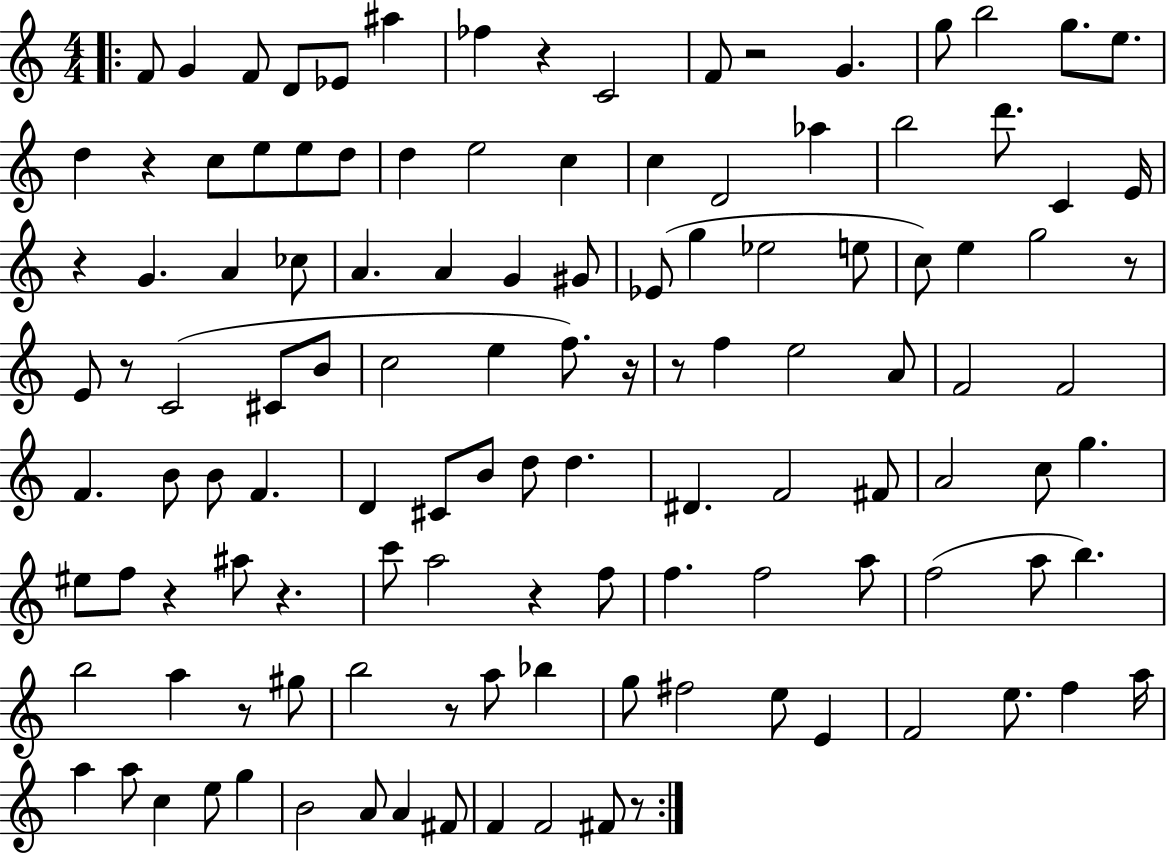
F4/e G4/q F4/e D4/e Eb4/e A#5/q Fb5/q R/q C4/h F4/e R/h G4/q. G5/e B5/h G5/e. E5/e. D5/q R/q C5/e E5/e E5/e D5/e D5/q E5/h C5/q C5/q D4/h Ab5/q B5/h D6/e. C4/q E4/s R/q G4/q. A4/q Cb5/e A4/q. A4/q G4/q G#4/e Eb4/e G5/q Eb5/h E5/e C5/e E5/q G5/h R/e E4/e R/e C4/h C#4/e B4/e C5/h E5/q F5/e. R/s R/e F5/q E5/h A4/e F4/h F4/h F4/q. B4/e B4/e F4/q. D4/q C#4/e B4/e D5/e D5/q. D#4/q. F4/h F#4/e A4/h C5/e G5/q. E#5/e F5/e R/q A#5/e R/q. C6/e A5/h R/q F5/e F5/q. F5/h A5/e F5/h A5/e B5/q. B5/h A5/q R/e G#5/e B5/h R/e A5/e Bb5/q G5/e F#5/h E5/e E4/q F4/h E5/e. F5/q A5/s A5/q A5/e C5/q E5/e G5/q B4/h A4/e A4/q F#4/e F4/q F4/h F#4/e R/e